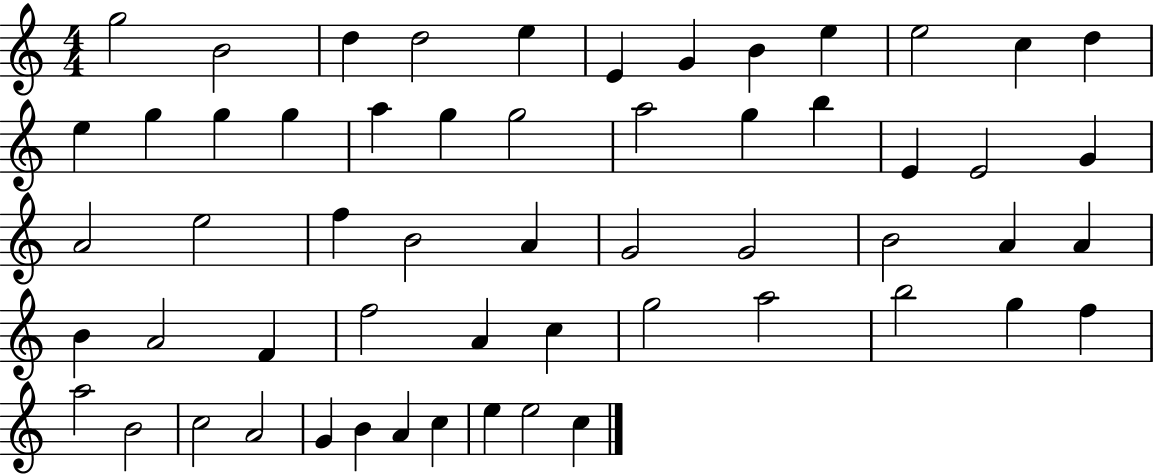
{
  \clef treble
  \numericTimeSignature
  \time 4/4
  \key c \major
  g''2 b'2 | d''4 d''2 e''4 | e'4 g'4 b'4 e''4 | e''2 c''4 d''4 | \break e''4 g''4 g''4 g''4 | a''4 g''4 g''2 | a''2 g''4 b''4 | e'4 e'2 g'4 | \break a'2 e''2 | f''4 b'2 a'4 | g'2 g'2 | b'2 a'4 a'4 | \break b'4 a'2 f'4 | f''2 a'4 c''4 | g''2 a''2 | b''2 g''4 f''4 | \break a''2 b'2 | c''2 a'2 | g'4 b'4 a'4 c''4 | e''4 e''2 c''4 | \break \bar "|."
}